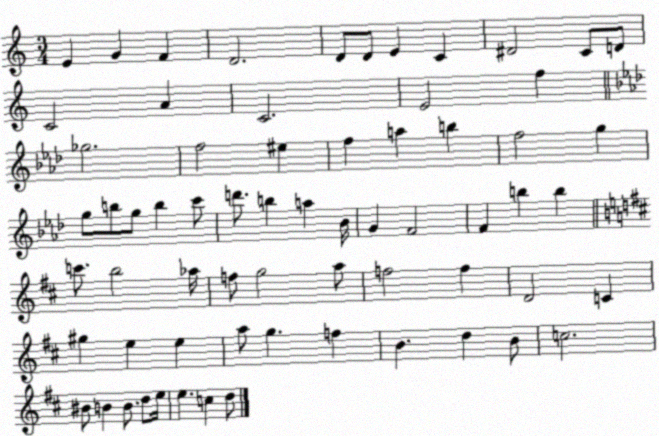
X:1
T:
M:3/4
L:1/8
K:C
E2 G2 F2 | D6 | D D E2 C2 | ^D4 C =D |
C4 A2 | C6 | E4 f2 ||
K:Ab
_g6 | f4 ^e2 | f2 =a2 =b2 | f4 g2 |
g =b g =b2 c' | =d'3/2 =b2 =a2 _B/2 | G2 F4 | F2 =b2 =b2 ||
K:D
=c'3/2 b4 _a/2 | =f g4 a | =f4 =f2 | D4 =C2 |
^g2 e2 e2 | a g3 =f2 | B3 d2 B | =c6 |
^B =B2 =B3/2 d e/2 | e3 =c2 d |]